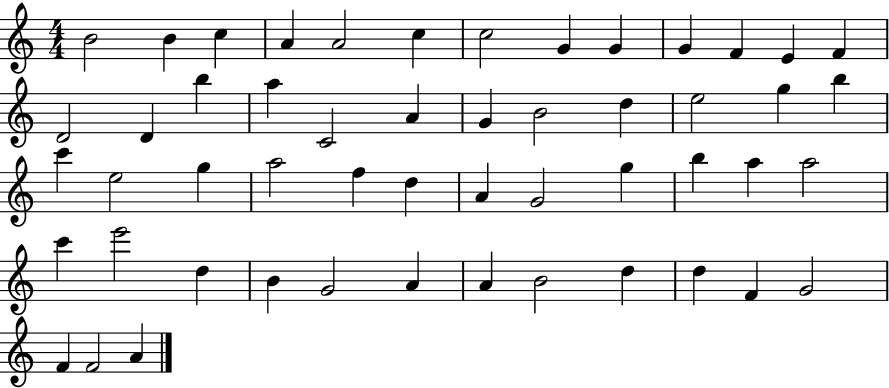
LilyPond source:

{
  \clef treble
  \numericTimeSignature
  \time 4/4
  \key c \major
  b'2 b'4 c''4 | a'4 a'2 c''4 | c''2 g'4 g'4 | g'4 f'4 e'4 f'4 | \break d'2 d'4 b''4 | a''4 c'2 a'4 | g'4 b'2 d''4 | e''2 g''4 b''4 | \break c'''4 e''2 g''4 | a''2 f''4 d''4 | a'4 g'2 g''4 | b''4 a''4 a''2 | \break c'''4 e'''2 d''4 | b'4 g'2 a'4 | a'4 b'2 d''4 | d''4 f'4 g'2 | \break f'4 f'2 a'4 | \bar "|."
}